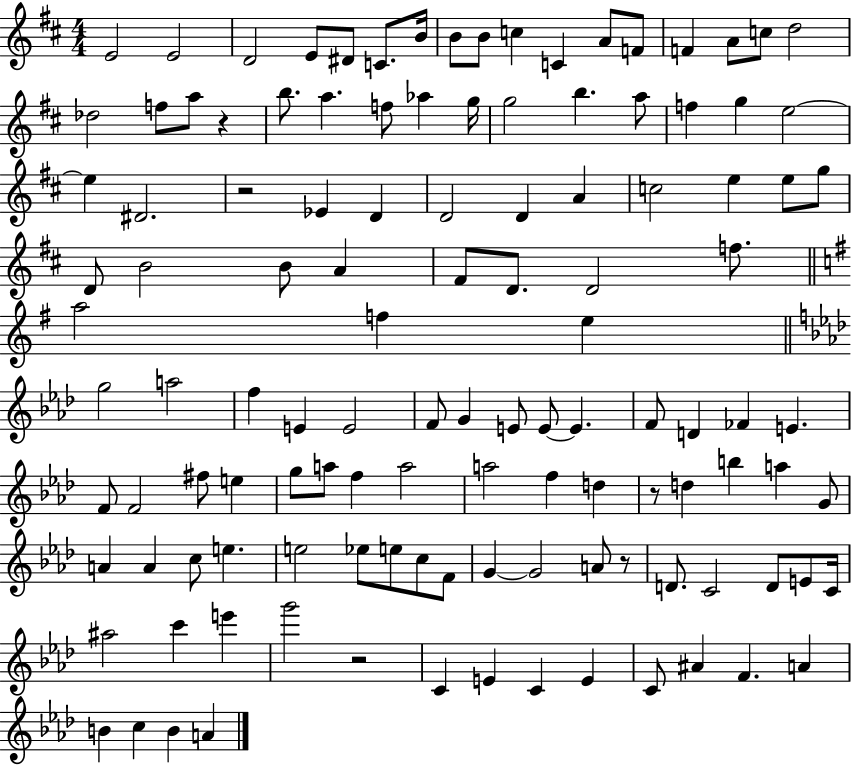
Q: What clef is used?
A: treble